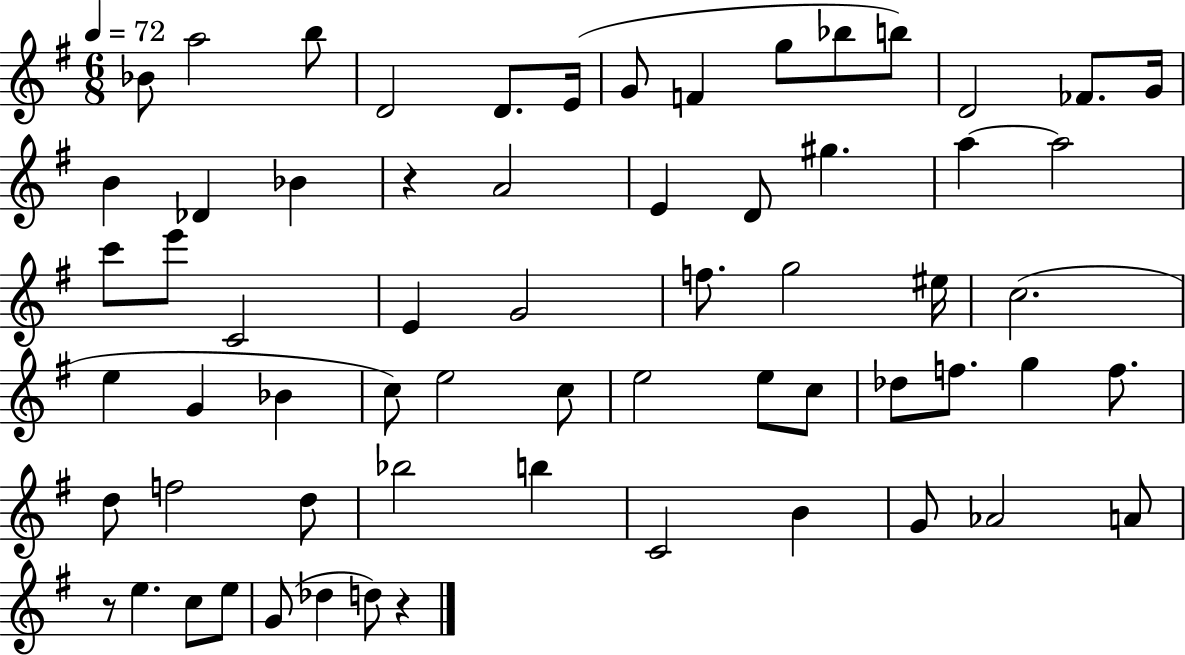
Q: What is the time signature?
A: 6/8